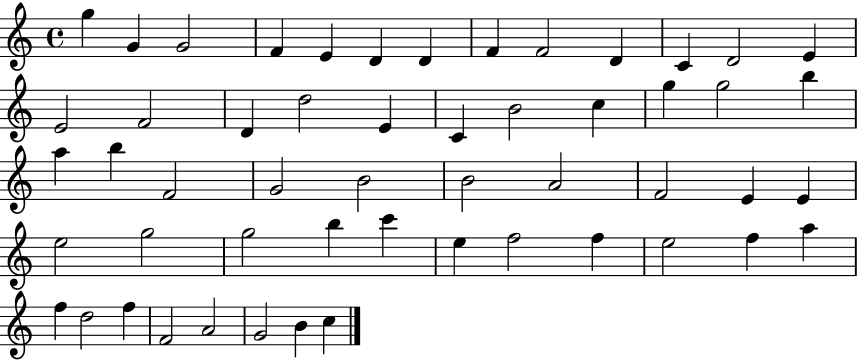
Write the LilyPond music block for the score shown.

{
  \clef treble
  \time 4/4
  \defaultTimeSignature
  \key c \major
  g''4 g'4 g'2 | f'4 e'4 d'4 d'4 | f'4 f'2 d'4 | c'4 d'2 e'4 | \break e'2 f'2 | d'4 d''2 e'4 | c'4 b'2 c''4 | g''4 g''2 b''4 | \break a''4 b''4 f'2 | g'2 b'2 | b'2 a'2 | f'2 e'4 e'4 | \break e''2 g''2 | g''2 b''4 c'''4 | e''4 f''2 f''4 | e''2 f''4 a''4 | \break f''4 d''2 f''4 | f'2 a'2 | g'2 b'4 c''4 | \bar "|."
}